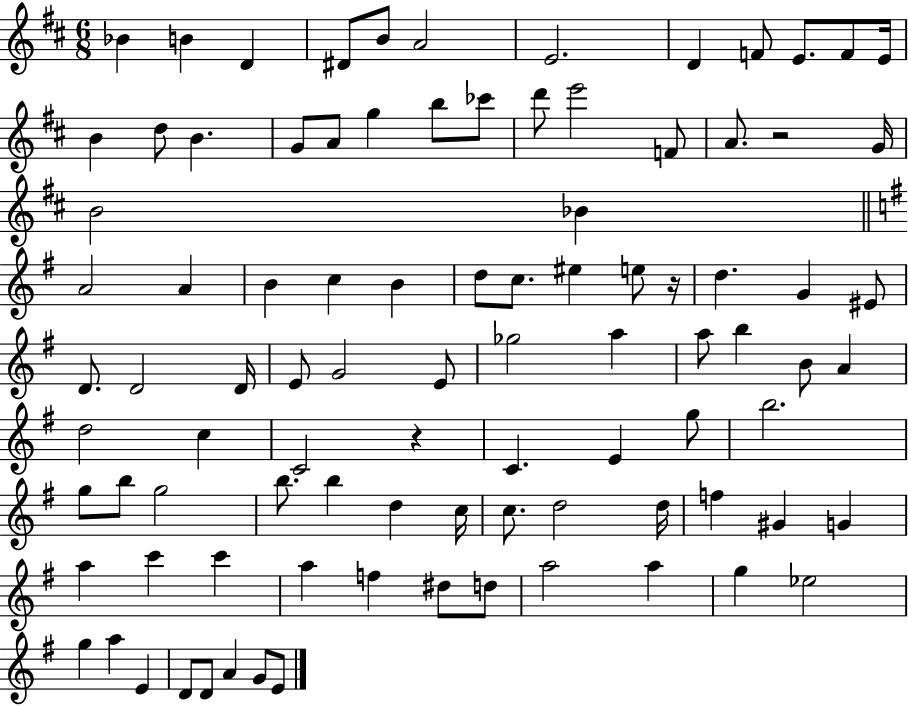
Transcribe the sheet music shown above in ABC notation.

X:1
T:
M:6/8
L:1/8
K:D
_B2 =B2 D2 | ^D B A4 | E6 | D2 =F E3/2 =F E/2 |
B2 d B3 | G A g2 b _c' | d' e'4 =F | A3/2 z4 G/2 |
B4 _B2 ||
K:G
A4 A2 | B2 c2 B2 | d c3/2 ^e2 =e z/2 | d3 G2 ^E |
D3/2 D4 D/2 | E G4 E | _g4 a2 | a b2 B A2 |
d4 c2 | C4 z2 | C3 E2 g | b6 |
g b g4 | b3/2 b2 d2 c/2 | c3/2 d4 d/2 | =f2 ^G2 =G2 |
a2 c'2 c'2 | a2 =f2 ^d =d | a4 a2 | g2 _e4 |
g2 a2 E2 | D D A2 G E |]